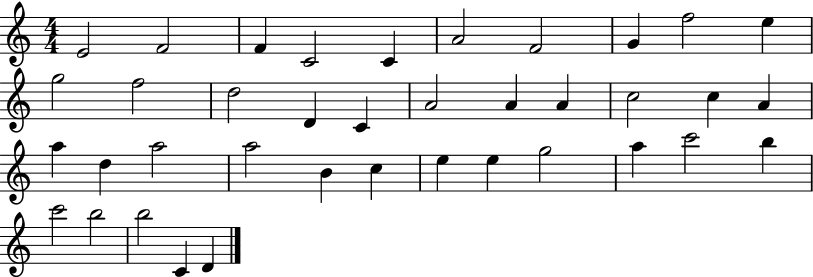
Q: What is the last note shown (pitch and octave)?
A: D4